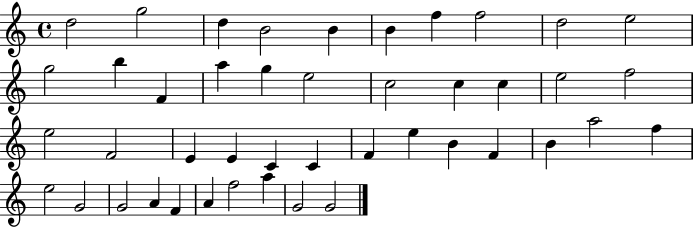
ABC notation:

X:1
T:
M:C
L:1/8
K:C
d4 g4 | d2 B4 B2 | B2 f2 f4 | d4 e4 |
g4 b2 F2 | a2 g2 e4 | c4 c2 c2 | e4 f4 |
e4 F4 | E2 E2 C2 C2 | F2 e2 B2 F2 | B2 a4 f2 |
e4 G4 | G4 A2 F2 | A2 f4 a2 | G4 G4 |]